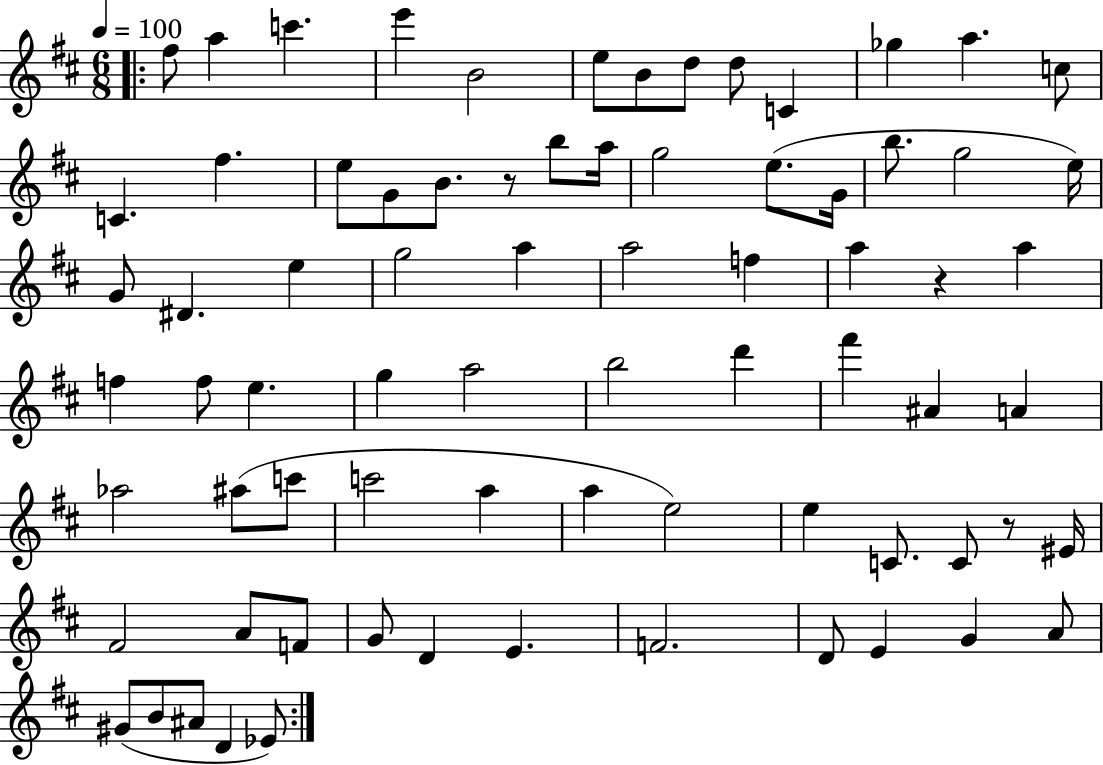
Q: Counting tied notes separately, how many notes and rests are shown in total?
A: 75